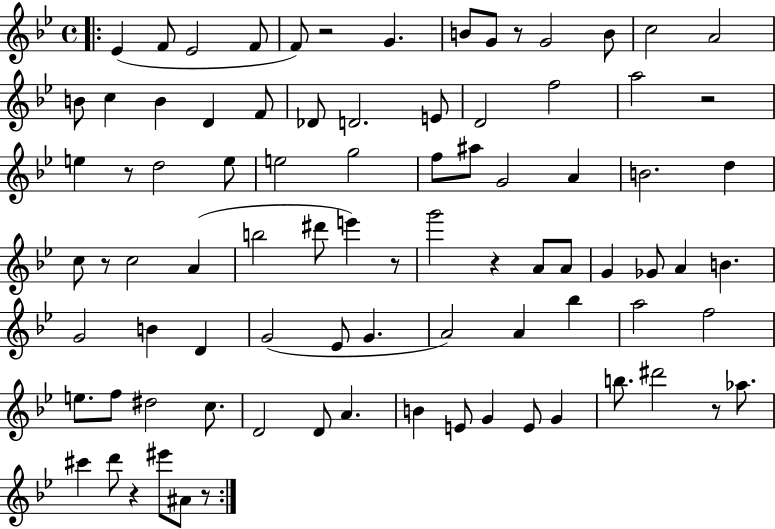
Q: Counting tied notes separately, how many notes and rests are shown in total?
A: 87